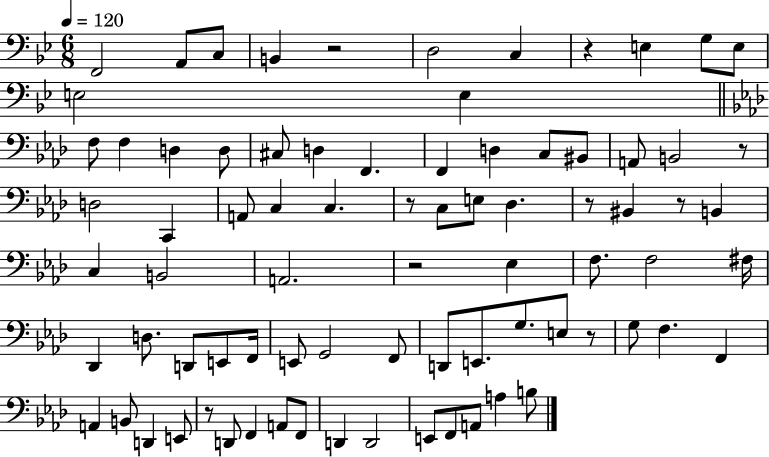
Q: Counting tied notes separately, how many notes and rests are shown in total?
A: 80